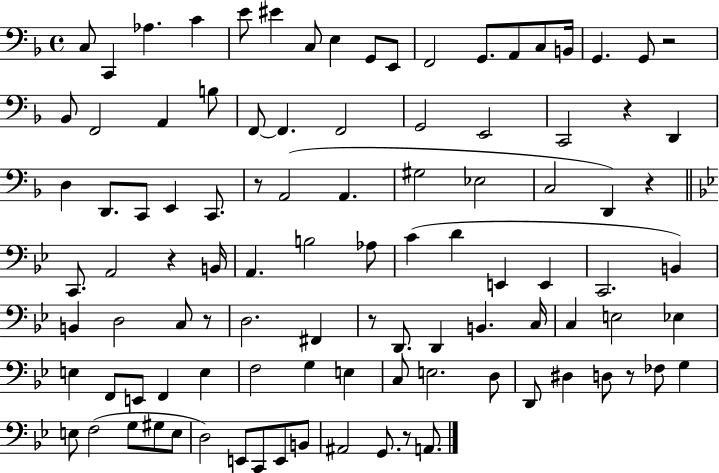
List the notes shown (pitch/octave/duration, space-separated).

C3/e C2/q Ab3/q. C4/q E4/e E#4/q C3/e E3/q G2/e E2/e F2/h G2/e. A2/e C3/e B2/s G2/q. G2/e R/h Bb2/e F2/h A2/q B3/e F2/e F2/q. F2/h G2/h E2/h C2/h R/q D2/q D3/q D2/e. C2/e E2/q C2/e. R/e A2/h A2/q. G#3/h Eb3/h C3/h D2/q R/q C2/e. A2/h R/q B2/s A2/q. B3/h Ab3/e C4/q D4/q E2/q E2/q C2/h. B2/q B2/q D3/h C3/e R/e D3/h. F#2/q R/e D2/e. D2/q B2/q. C3/s C3/q E3/h Eb3/q E3/q F2/e E2/e F2/q E3/q F3/h G3/q E3/q C3/e E3/h. D3/e D2/e D#3/q D3/e R/e Fb3/e G3/q E3/e F3/h G3/e G#3/e E3/e D3/h E2/e C2/e E2/e B2/e A#2/h G2/e. R/e A2/e.